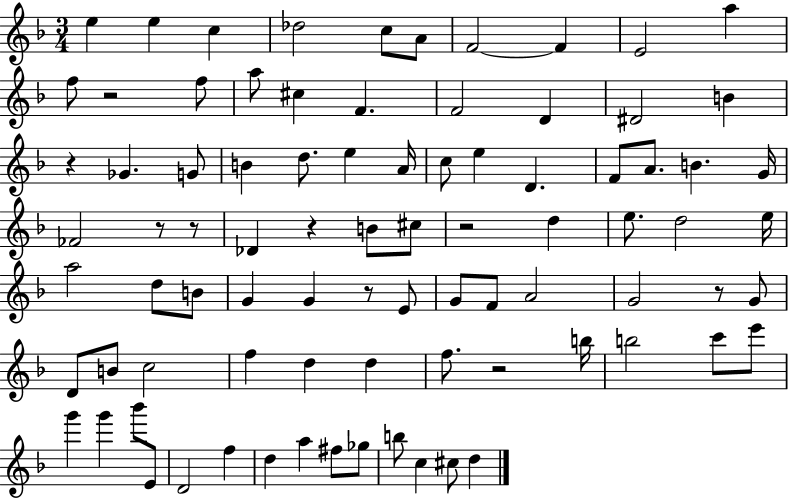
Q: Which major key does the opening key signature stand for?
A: F major